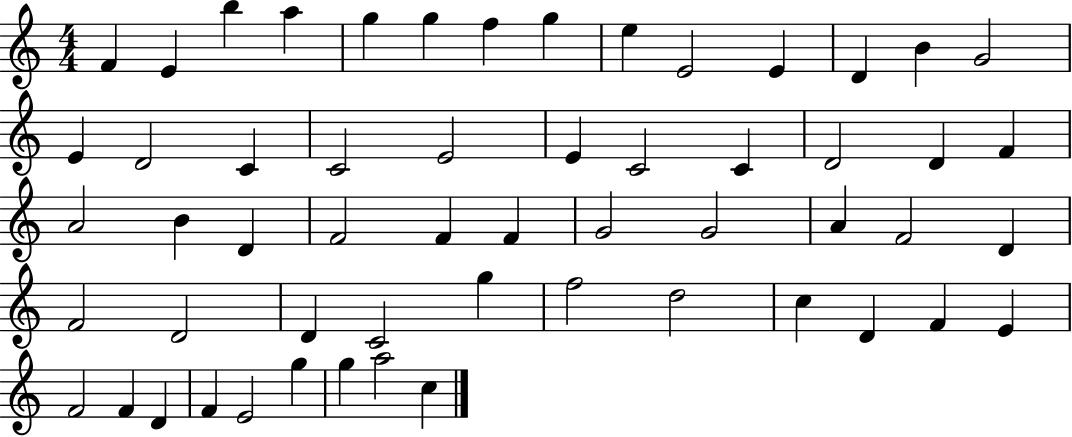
{
  \clef treble
  \numericTimeSignature
  \time 4/4
  \key c \major
  f'4 e'4 b''4 a''4 | g''4 g''4 f''4 g''4 | e''4 e'2 e'4 | d'4 b'4 g'2 | \break e'4 d'2 c'4 | c'2 e'2 | e'4 c'2 c'4 | d'2 d'4 f'4 | \break a'2 b'4 d'4 | f'2 f'4 f'4 | g'2 g'2 | a'4 f'2 d'4 | \break f'2 d'2 | d'4 c'2 g''4 | f''2 d''2 | c''4 d'4 f'4 e'4 | \break f'2 f'4 d'4 | f'4 e'2 g''4 | g''4 a''2 c''4 | \bar "|."
}